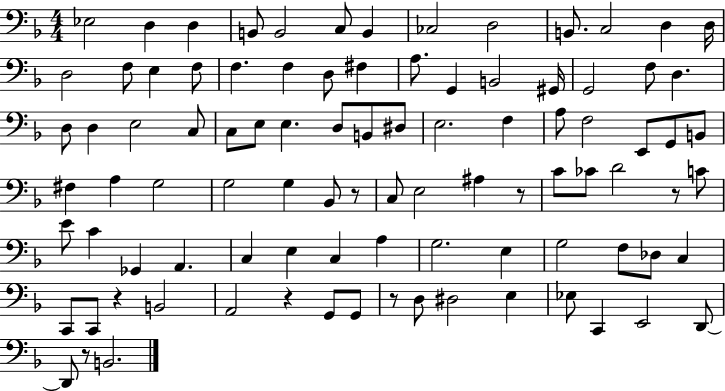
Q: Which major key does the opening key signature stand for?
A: F major